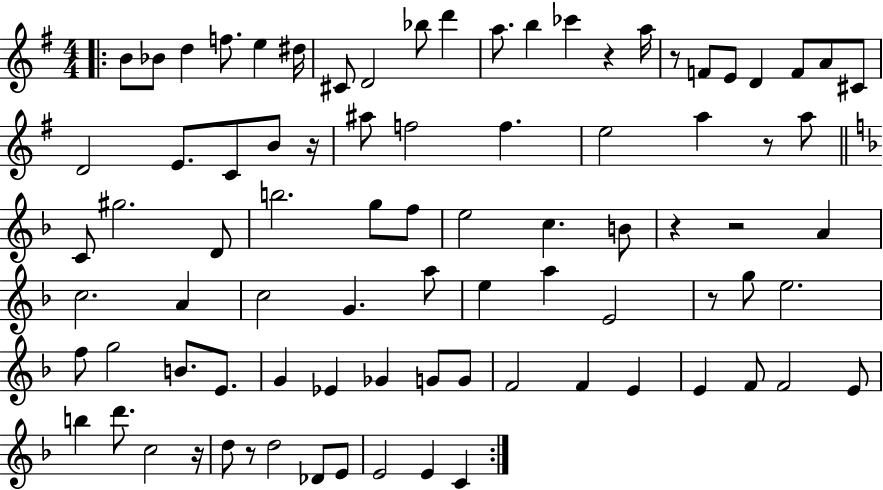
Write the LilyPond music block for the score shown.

{
  \clef treble
  \numericTimeSignature
  \time 4/4
  \key g \major
  \repeat volta 2 { \bar ".|:" b'8 bes'8 d''4 f''8. e''4 dis''16 | cis'8 d'2 bes''8 d'''4 | a''8. b''4 ces'''4 r4 a''16 | r8 f'8 e'8 d'4 f'8 a'8 cis'8 | \break d'2 e'8. c'8 b'8 r16 | ais''8 f''2 f''4. | e''2 a''4 r8 a''8 | \bar "||" \break \key d \minor c'8 gis''2. d'8 | b''2. g''8 f''8 | e''2 c''4. b'8 | r4 r2 a'4 | \break c''2. a'4 | c''2 g'4. a''8 | e''4 a''4 e'2 | r8 g''8 e''2. | \break f''8 g''2 b'8. e'8. | g'4 ees'4 ges'4 g'8 g'8 | f'2 f'4 e'4 | e'4 f'8 f'2 e'8 | \break b''4 d'''8. c''2 r16 | d''8 r8 d''2 des'8 e'8 | e'2 e'4 c'4 | }
}